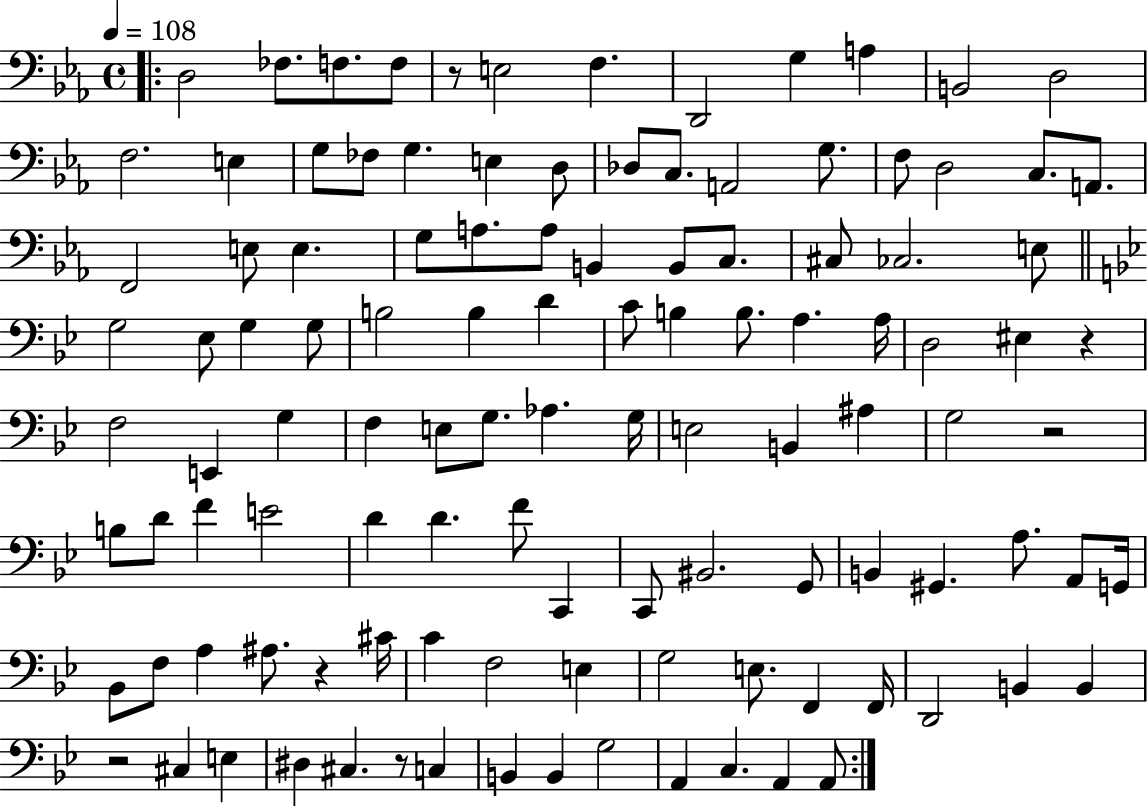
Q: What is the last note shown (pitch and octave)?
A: A2